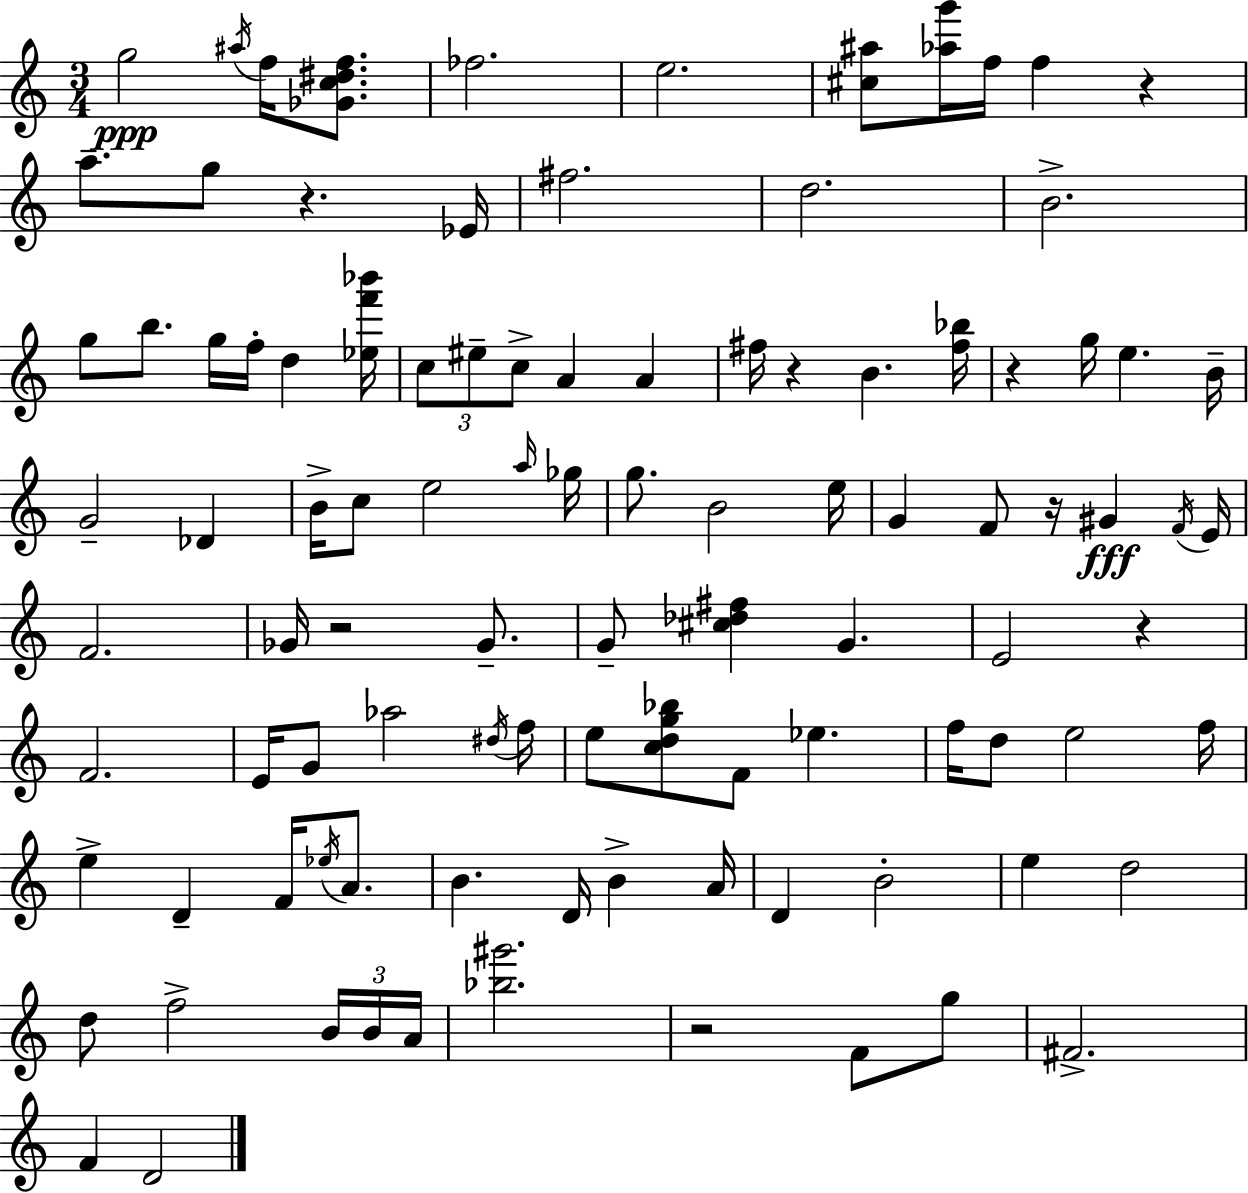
{
  \clef treble
  \numericTimeSignature
  \time 3/4
  \key a \minor
  g''2\ppp \acciaccatura { ais''16 } f''16 <ges' c'' dis'' f''>8. | fes''2. | e''2. | <cis'' ais''>8 <aes'' g'''>16 f''16 f''4 r4 | \break a''8.-- g''8 r4. ees'16 | fis''2. | d''2. | b'2.-> | \break g''8 b''8. g''16 f''16-. d''4 <ees'' f''' bes'''>16 | \tuplet 3/2 { c''8 eis''8-- c''8-> } a'4 a'4 | fis''16 r4 b'4. <fis'' bes''>16 | r4 g''16 e''4. b'16-- | \break g'2-- des'4 | b'16-> c''8 e''2 \grace { a''16 } ges''16 | g''8. b'2 e''16 | g'4 f'8 r16 gis'4\fff \acciaccatura { f'16 } e'16 | \break f'2. | ges'16 r2 ges'8.-- | g'8-- <cis'' des'' fis''>4 g'4. | e'2 r4 | \break f'2. | e'16 g'8 aes''2 \acciaccatura { dis''16 } f''16 | e''8 <c'' d'' g'' bes''>8 f'8 ees''4. | f''16 d''8 e''2 f''16 | \break e''4-> d'4-- f'16 \acciaccatura { ees''16 } a'8. | b'4. d'16 b'4-> a'16 | d'4 b'2-. | e''4 d''2 | \break d''8 f''2-> \tuplet 3/2 { b'16 b'16 a'16 } | <bes'' gis'''>2. | r2 f'8 g''8 | fis'2.-> | \break f'4 d'2 | \bar "|."
}